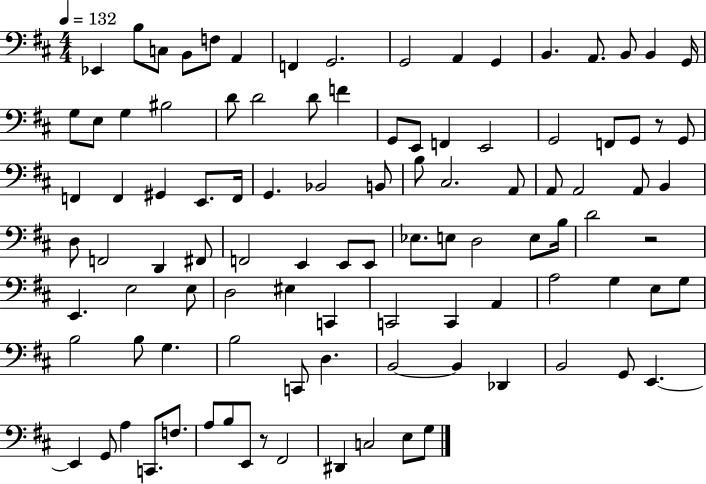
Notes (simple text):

Eb2/q B3/e C3/e B2/e F3/e A2/q F2/q G2/h. G2/h A2/q G2/q B2/q. A2/e. B2/e B2/q G2/s G3/e E3/e G3/q B#3/h D4/e D4/h D4/e F4/q G2/e E2/e F2/q E2/h G2/h F2/e G2/e R/e G2/e F2/q F2/q G#2/q E2/e. F2/s G2/q. Bb2/h B2/e B3/e C#3/h. A2/e A2/e A2/h A2/e B2/q D3/e F2/h D2/q F#2/e F2/h E2/q E2/e E2/e Eb3/e. E3/e D3/h E3/e B3/s D4/h R/h E2/q. E3/h E3/e D3/h E#3/q C2/q C2/h C2/q A2/q A3/h G3/q E3/e G3/e B3/h B3/e G3/q. B3/h C2/e D3/q. B2/h B2/q Db2/q B2/h G2/e E2/q. E2/q G2/e A3/q C2/e. F3/e. A3/e B3/e E2/e R/e F#2/h D#2/q C3/h E3/e G3/e